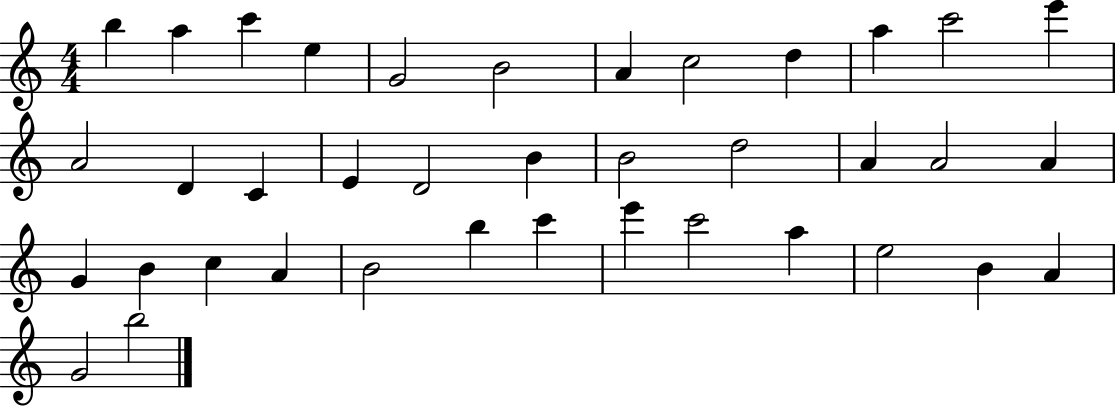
{
  \clef treble
  \numericTimeSignature
  \time 4/4
  \key c \major
  b''4 a''4 c'''4 e''4 | g'2 b'2 | a'4 c''2 d''4 | a''4 c'''2 e'''4 | \break a'2 d'4 c'4 | e'4 d'2 b'4 | b'2 d''2 | a'4 a'2 a'4 | \break g'4 b'4 c''4 a'4 | b'2 b''4 c'''4 | e'''4 c'''2 a''4 | e''2 b'4 a'4 | \break g'2 b''2 | \bar "|."
}